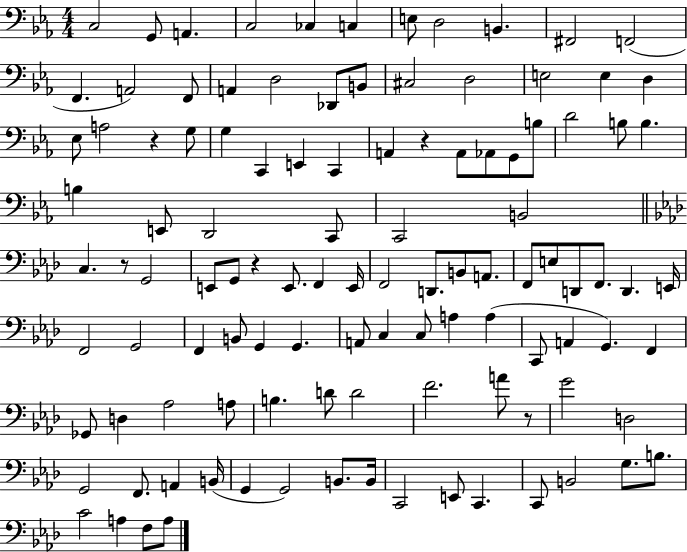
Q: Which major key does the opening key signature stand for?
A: Eb major